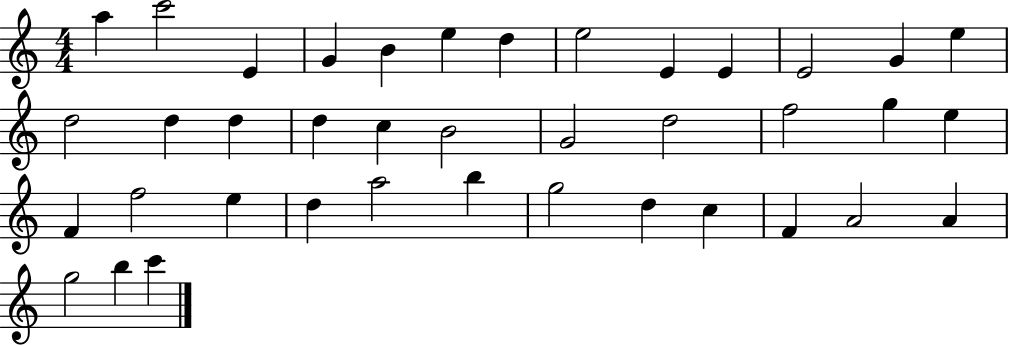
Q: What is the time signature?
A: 4/4